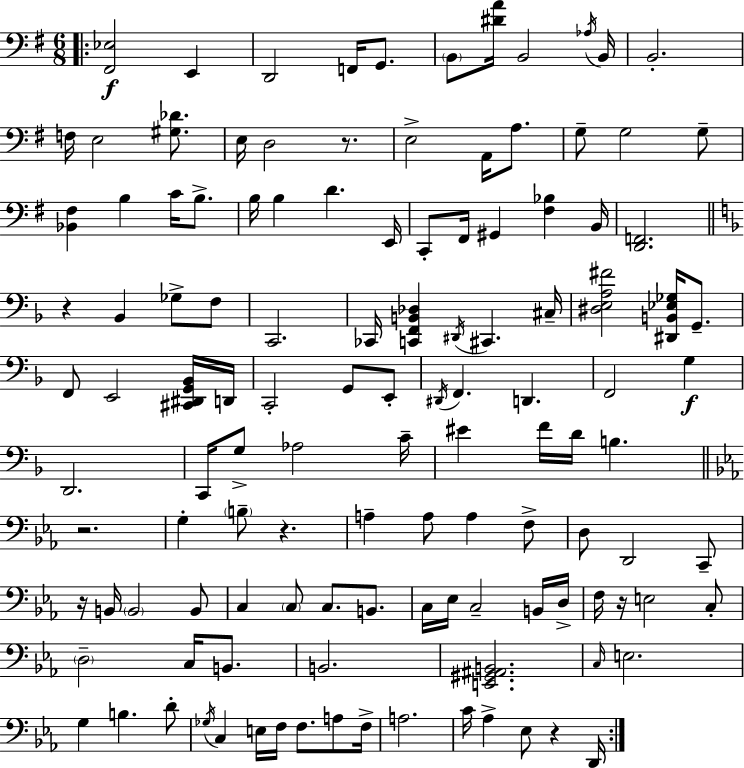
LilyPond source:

{
  \clef bass
  \numericTimeSignature
  \time 6/8
  \key e \minor
  \repeat volta 2 { \bar ".|:" <fis, ees>2\f e,4 | d,2 f,16 g,8. | \parenthesize b,8 <dis' a'>16 b,2 \acciaccatura { aes16 } b,16 | b,2.-. | \break f16 e2 <gis des'>8. | e16 d2 r8. | e2-> a,16 a8. | g8-- g2 g8-- | \break <bes, fis>4 b4 c'16 b8.-> | b16 b4 d'4. e,16 | c,8-. fis,16 gis,4 <fis bes>4 b,16 | <d, f,>2. | \break \bar "||" \break \key d \minor r4 bes,4 ges8-> f8 | c,2. | ces,16 <c, f, b, des>4 \acciaccatura { dis,16 } cis,4. cis16-- | <dis e a fis'>2 <dis, b, ees ges>16 g,8.-- | \break f,8 e,2 <cis, dis, g, bes,>16 d,16 | c,2-. g,8 e,8-. | \acciaccatura { dis,16 } f,4. d,4. | f,2 g4\f | \break d,2. | c,16 g8-> aes2 c'16-- | eis'4 f'16 d'16 b4. | \bar "||" \break \key ees \major r2. | g4-. \parenthesize b8-- r4. | a4-- a8 a4 f8-> | d8 d,2 c,8-- | \break r16 b,16 \parenthesize b,2 b,8 | c4 \parenthesize c8 c8. b,8. | c16 ees16 c2-- b,16 d16-> | f16 r16 e2 c8-. | \break \parenthesize d2-- c16 b,8. | b,2. | <e, gis, ais, b,>2. | \grace { c16 } e2. | \break g4 b4. d'8-. | \acciaccatura { ges16 } c4 e16 f16 f8. a8 f16-> | a2. | c'16 aes4-> ees8 r4 d,16 | \break }
}